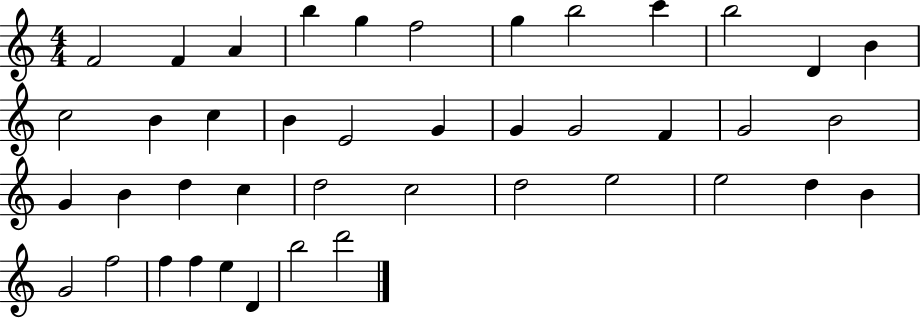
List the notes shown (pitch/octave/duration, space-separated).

F4/h F4/q A4/q B5/q G5/q F5/h G5/q B5/h C6/q B5/h D4/q B4/q C5/h B4/q C5/q B4/q E4/h G4/q G4/q G4/h F4/q G4/h B4/h G4/q B4/q D5/q C5/q D5/h C5/h D5/h E5/h E5/h D5/q B4/q G4/h F5/h F5/q F5/q E5/q D4/q B5/h D6/h